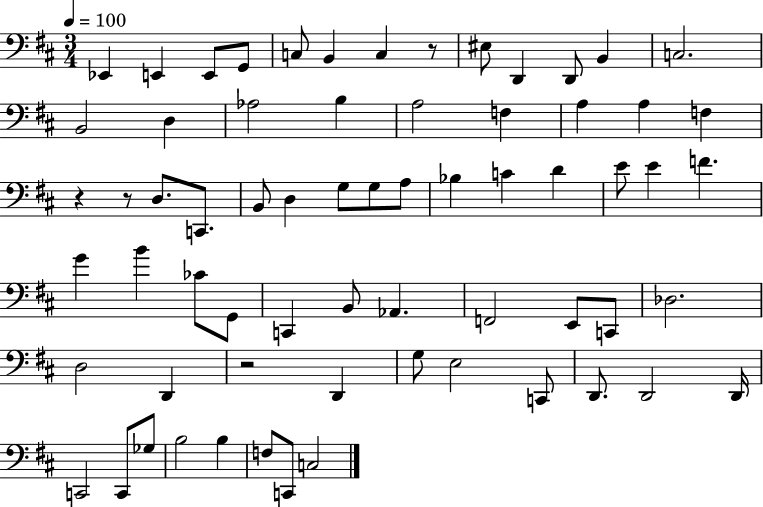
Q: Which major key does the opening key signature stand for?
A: D major